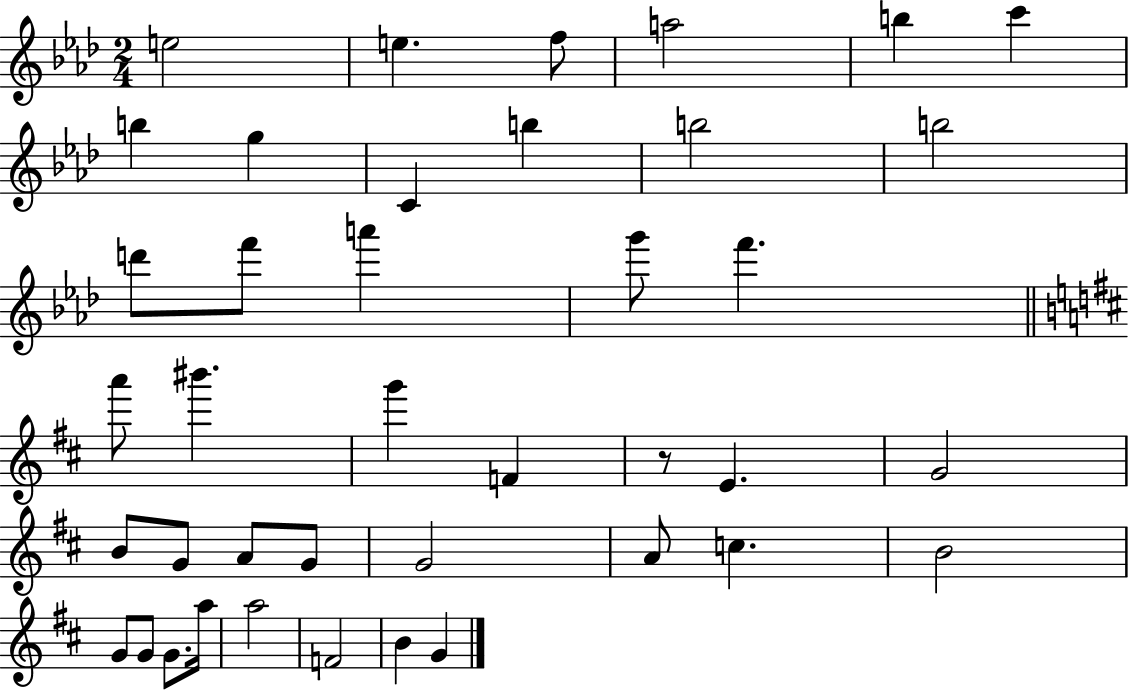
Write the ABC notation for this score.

X:1
T:
M:2/4
L:1/8
K:Ab
=e4 | =e3 f | =a4 | =b2 c'2 |
=b2 g2 | C2 =b2 | =b4 | =b4 |
=d' f' =a'2 | g' f'3 ||
K:Bm
a' ^b'3 | g'2 =F2 | z E3 | G4 |
B G A G | G4 | A =c3 | B4 |
G G G3/2 a/2 | a4 | =F4 | B2 G2 |]